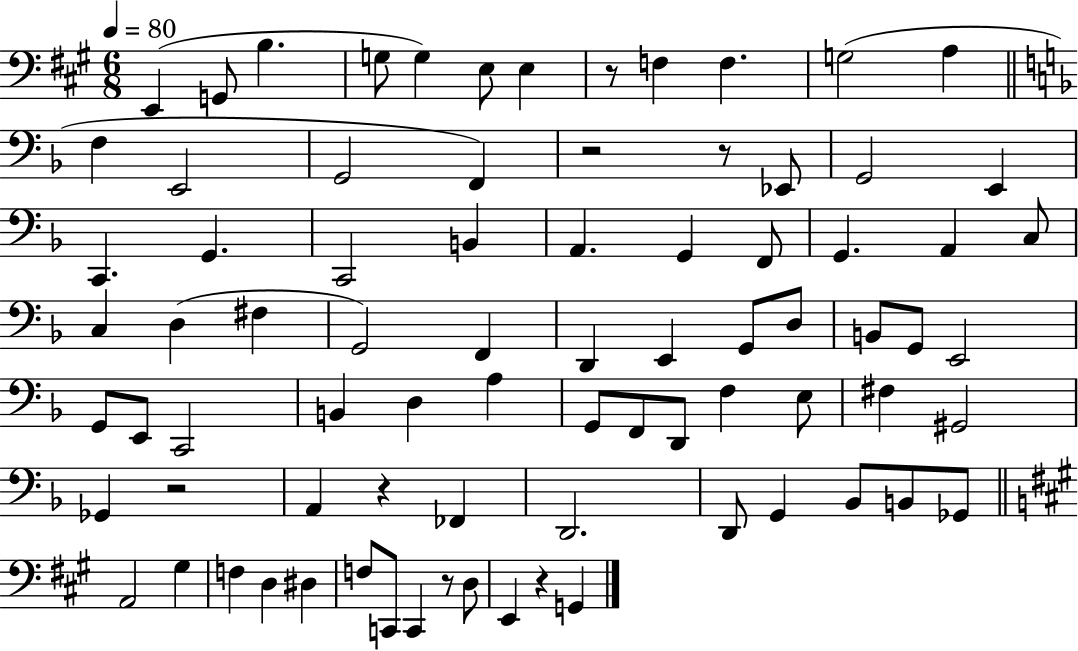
E2/q G2/e B3/q. G3/e G3/q E3/e E3/q R/e F3/q F3/q. G3/h A3/q F3/q E2/h G2/h F2/q R/h R/e Eb2/e G2/h E2/q C2/q. G2/q. C2/h B2/q A2/q. G2/q F2/e G2/q. A2/q C3/e C3/q D3/q F#3/q G2/h F2/q D2/q E2/q G2/e D3/e B2/e G2/e E2/h G2/e E2/e C2/h B2/q D3/q A3/q G2/e F2/e D2/e F3/q E3/e F#3/q G#2/h Gb2/q R/h A2/q R/q Fb2/q D2/h. D2/e G2/q Bb2/e B2/e Gb2/e A2/h G#3/q F3/q D3/q D#3/q F3/e C2/e C2/q R/e D3/e E2/q R/q G2/q